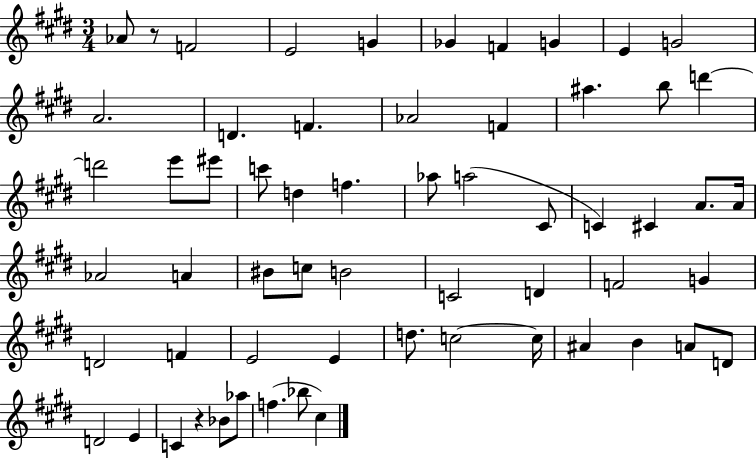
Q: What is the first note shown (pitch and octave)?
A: Ab4